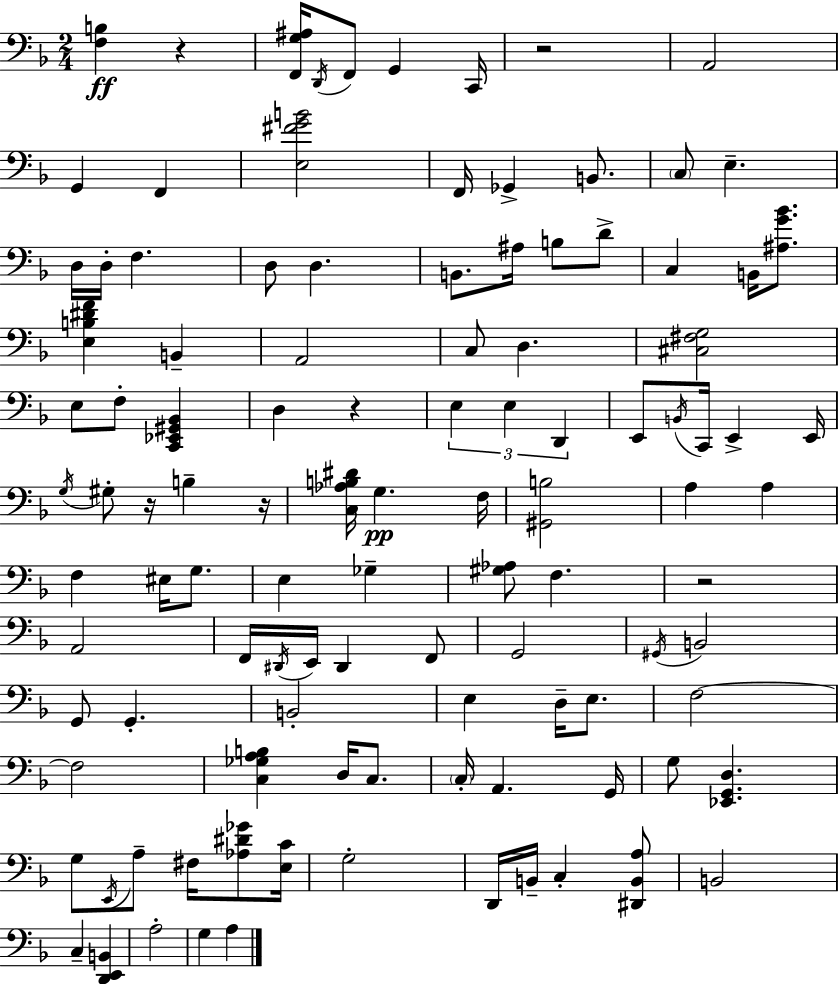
[F3,B3]/q R/q [F2,G3,A#3]/s {D2/s} F2/e G2/q C2/s R/h A2/h G2/q F2/q [E3,F#4,G4,B4]/h F2/s Gb2/q B2/e. C3/e E3/q. D3/s D3/s F3/q. D3/e D3/q. B2/e. A#3/s B3/e D4/e C3/q B2/s [A#3,G4,Bb4]/e. [E3,B3,D#4,F4]/q B2/q A2/h C3/e D3/q. [C#3,F#3,G3]/h E3/e F3/e [C2,Eb2,G#2,Bb2]/q D3/q R/q 3(E3/q E3/q D2/q) E2/e {B2/s} C2/s E2/q E2/s {G3/s} G#3/e R/s B3/q R/s [C3,Ab3,B3,D#4]/s G3/q. F3/s [G#2,B3]/h A3/q A3/q F3/q E#3/s G3/e. E3/q Gb3/q [G#3,Ab3]/e F3/q. R/h A2/h F2/s {D#2/s} E2/s D#2/q F2/e G2/h {G#2/s} B2/h G2/e G2/q. B2/h E3/q D3/s E3/e. F3/h F3/h [C3,Gb3,A3,B3]/q D3/s C3/e. C3/s A2/q. G2/s G3/e [Eb2,G2,D3]/q. G3/e {E2/s} A3/e F#3/s [Ab3,D#4,Gb4]/e [E3,C4]/s G3/h D2/s B2/s C3/q [D#2,B2,A3]/e B2/h C3/q [D2,E2,B2]/q A3/h G3/q A3/q